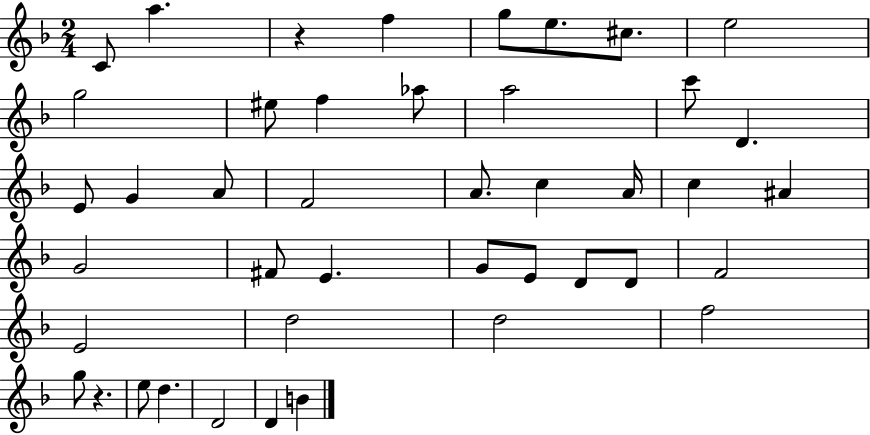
{
  \clef treble
  \numericTimeSignature
  \time 2/4
  \key f \major
  c'8 a''4. | r4 f''4 | g''8 e''8. cis''8. | e''2 | \break g''2 | eis''8 f''4 aes''8 | a''2 | c'''8 d'4. | \break e'8 g'4 a'8 | f'2 | a'8. c''4 a'16 | c''4 ais'4 | \break g'2 | fis'8 e'4. | g'8 e'8 d'8 d'8 | f'2 | \break e'2 | d''2 | d''2 | f''2 | \break g''8 r4. | e''8 d''4. | d'2 | d'4 b'4 | \break \bar "|."
}